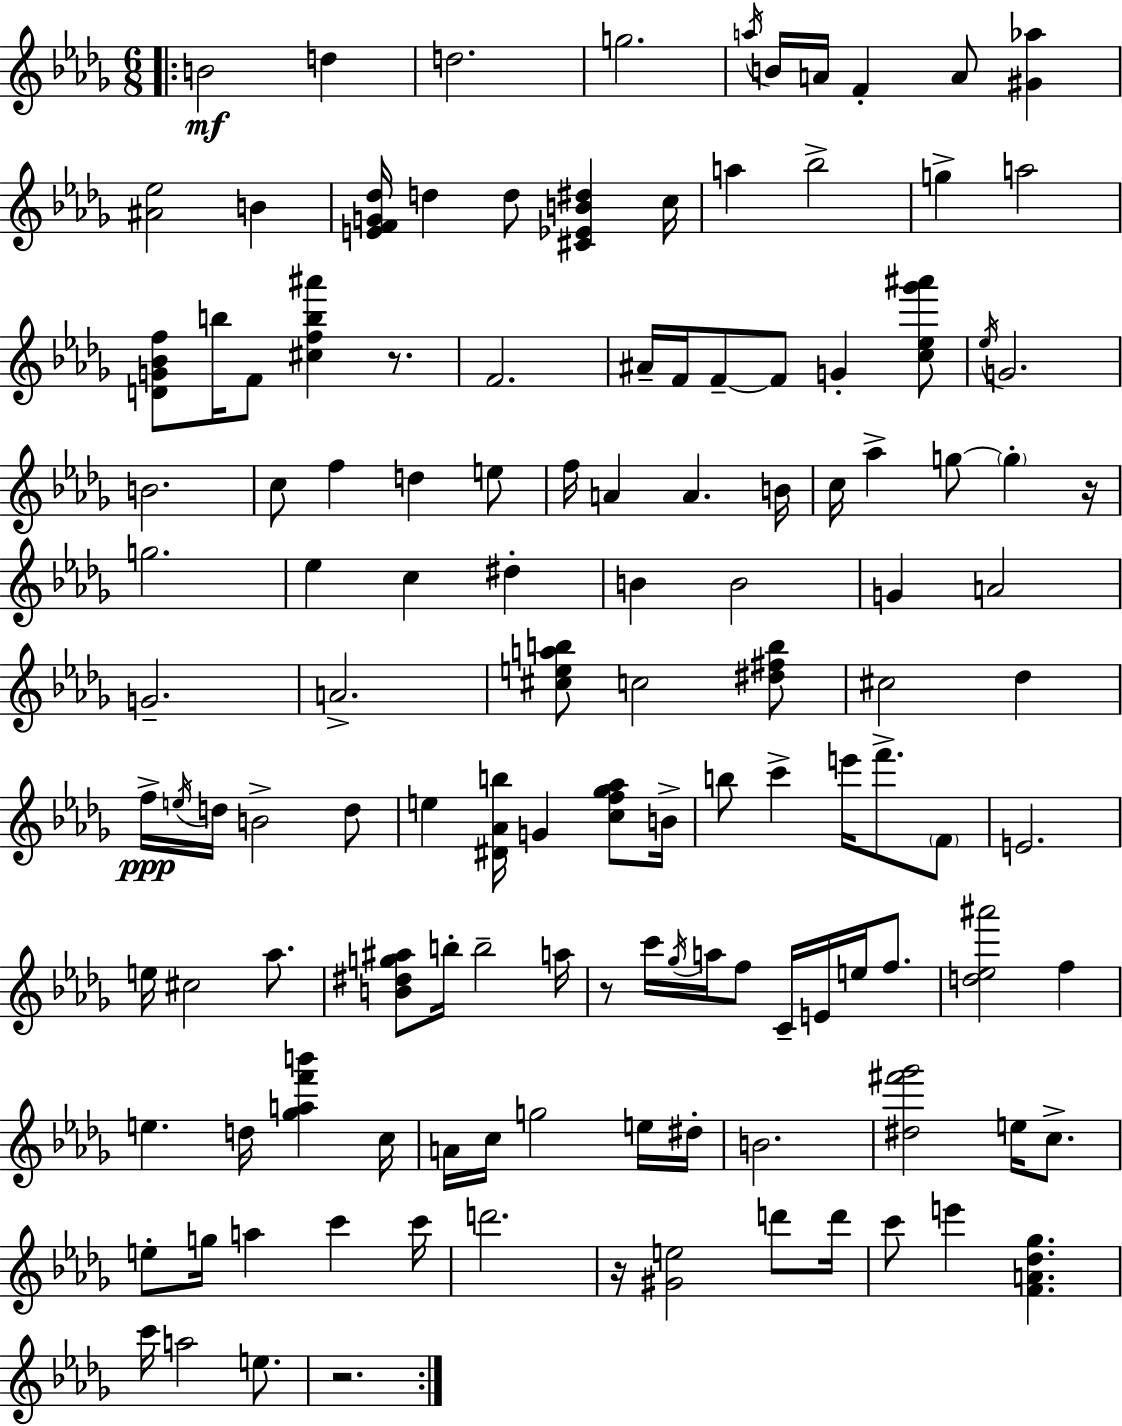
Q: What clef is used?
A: treble